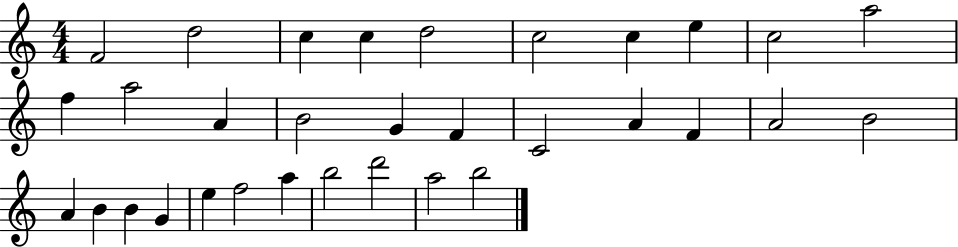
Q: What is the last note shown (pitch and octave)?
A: B5